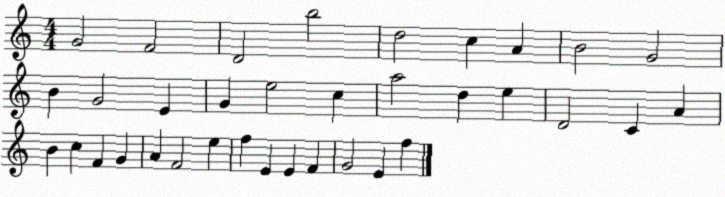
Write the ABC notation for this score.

X:1
T:
M:4/4
L:1/8
K:C
G4 F4 | D4 b4 | d4 c2 A2 | B4 G4 |
B2 G4 E2 | G2 e4 c2 | a4 d2 e2 | D4 C2 A2 |
B2 c2 F2 G2 | A2 F4 e2 | f2 E2 E2 F2 | G4 E2 f2 |]